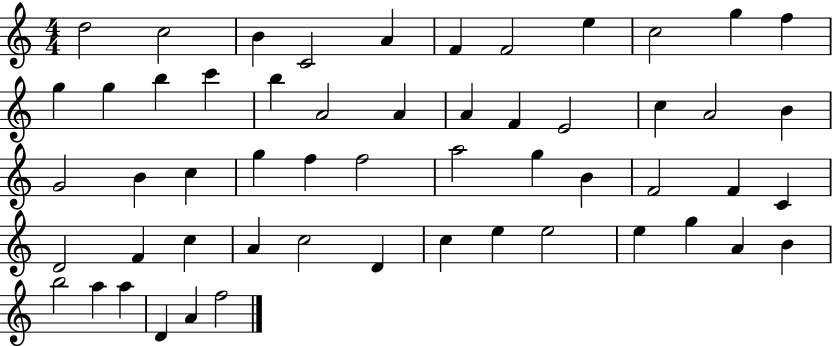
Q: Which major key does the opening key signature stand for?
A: C major